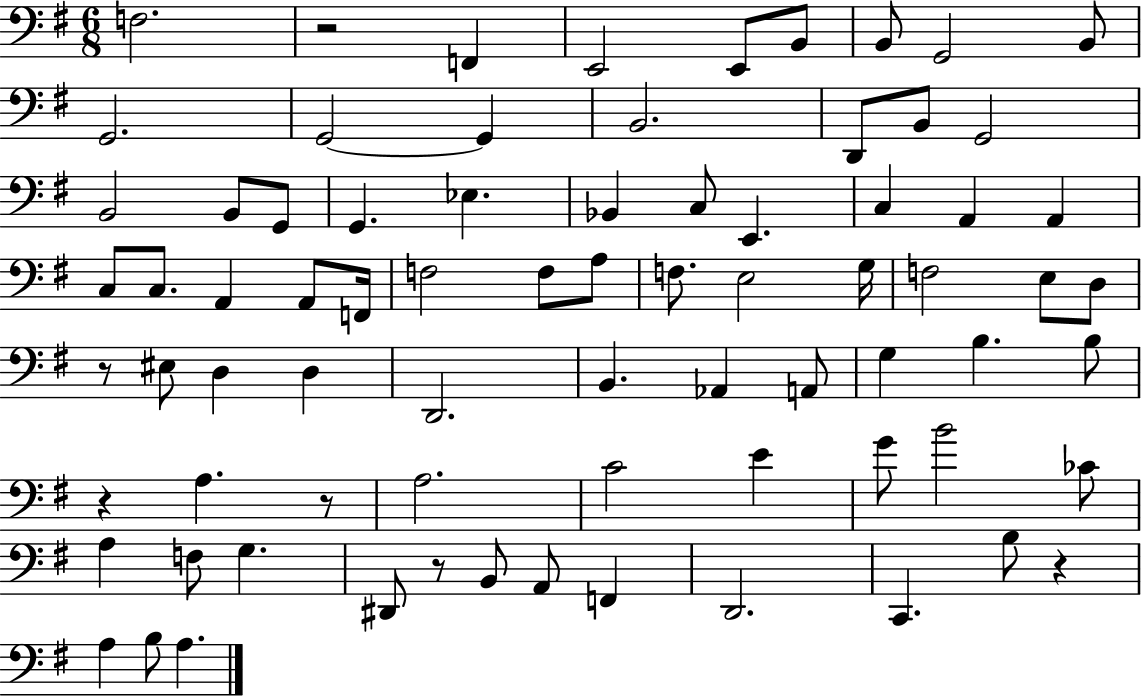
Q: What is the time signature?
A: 6/8